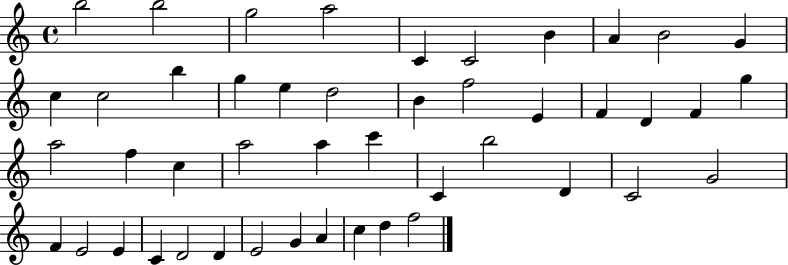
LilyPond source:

{
  \clef treble
  \time 4/4
  \defaultTimeSignature
  \key c \major
  b''2 b''2 | g''2 a''2 | c'4 c'2 b'4 | a'4 b'2 g'4 | \break c''4 c''2 b''4 | g''4 e''4 d''2 | b'4 f''2 e'4 | f'4 d'4 f'4 g''4 | \break a''2 f''4 c''4 | a''2 a''4 c'''4 | c'4 b''2 d'4 | c'2 g'2 | \break f'4 e'2 e'4 | c'4 d'2 d'4 | e'2 g'4 a'4 | c''4 d''4 f''2 | \break \bar "|."
}